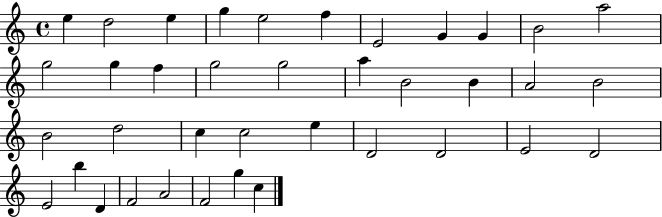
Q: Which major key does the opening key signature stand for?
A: C major